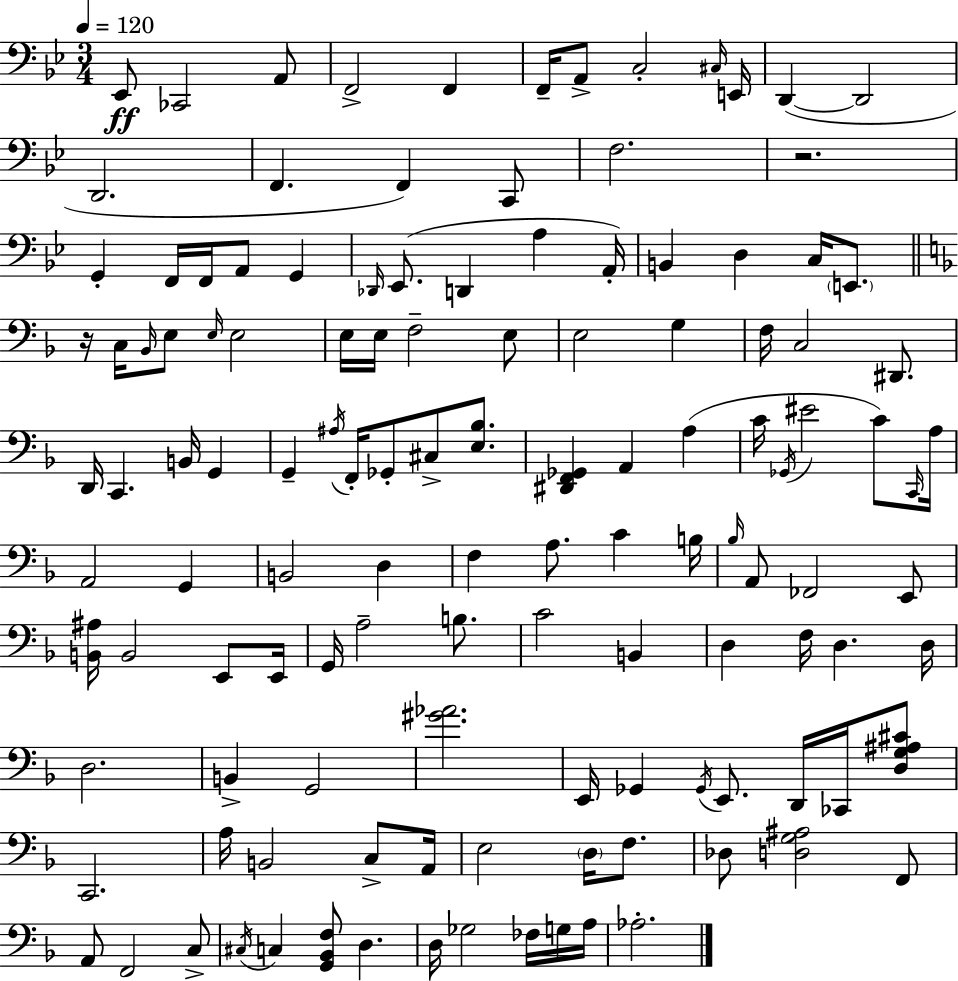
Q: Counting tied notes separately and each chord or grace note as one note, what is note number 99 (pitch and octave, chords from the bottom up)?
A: Cb2